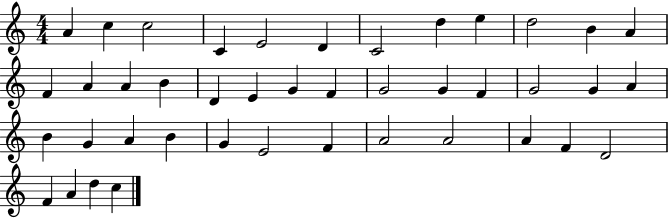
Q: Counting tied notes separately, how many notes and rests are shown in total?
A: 42